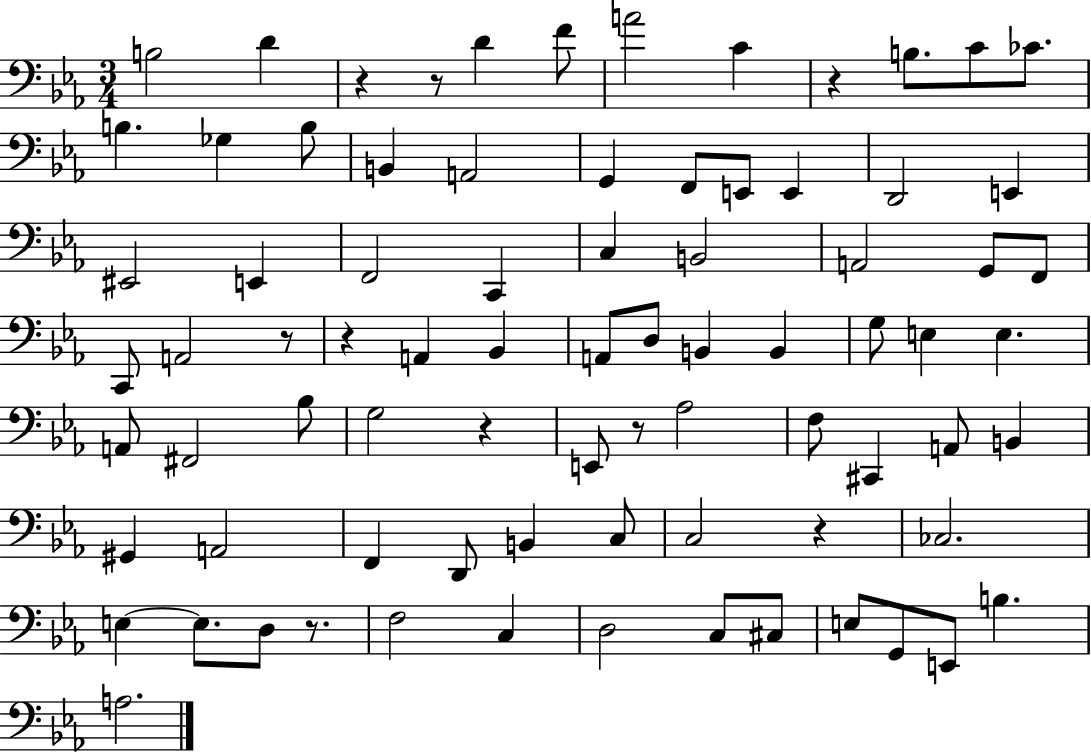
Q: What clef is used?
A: bass